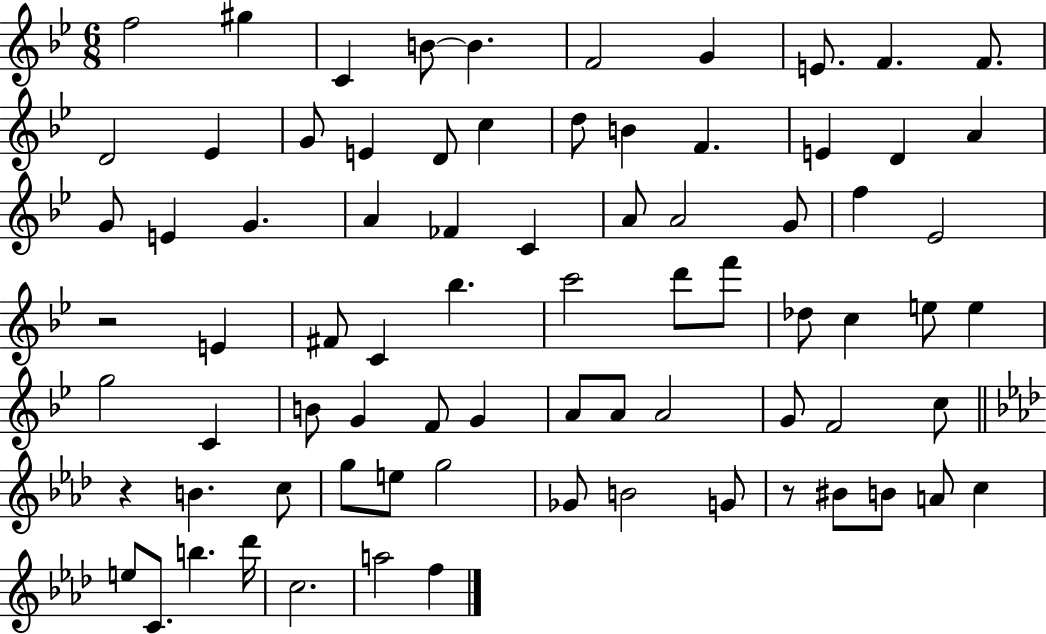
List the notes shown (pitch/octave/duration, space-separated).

F5/h G#5/q C4/q B4/e B4/q. F4/h G4/q E4/e. F4/q. F4/e. D4/h Eb4/q G4/e E4/q D4/e C5/q D5/e B4/q F4/q. E4/q D4/q A4/q G4/e E4/q G4/q. A4/q Fb4/q C4/q A4/e A4/h G4/e F5/q Eb4/h R/h E4/q F#4/e C4/q Bb5/q. C6/h D6/e F6/e Db5/e C5/q E5/e E5/q G5/h C4/q B4/e G4/q F4/e G4/q A4/e A4/e A4/h G4/e F4/h C5/e R/q B4/q. C5/e G5/e E5/e G5/h Gb4/e B4/h G4/e R/e B#4/e B4/e A4/e C5/q E5/e C4/e. B5/q. Db6/s C5/h. A5/h F5/q